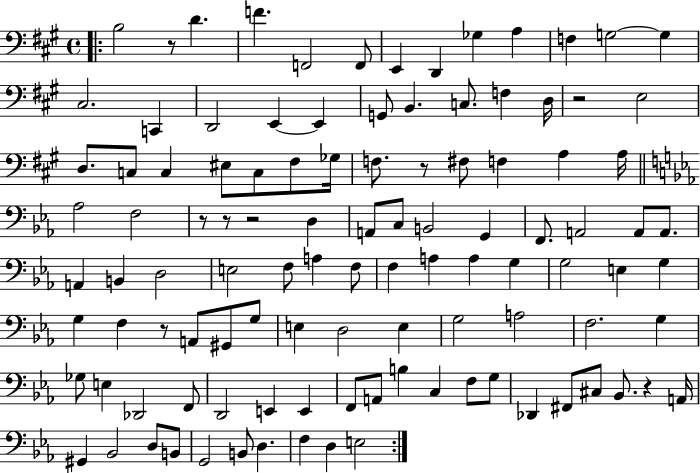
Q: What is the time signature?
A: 4/4